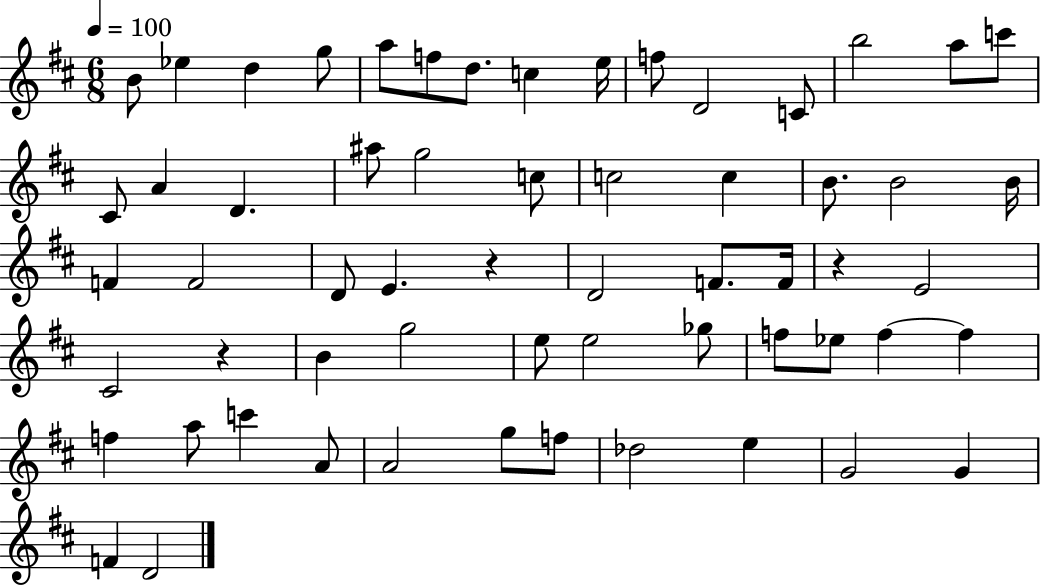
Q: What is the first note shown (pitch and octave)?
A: B4